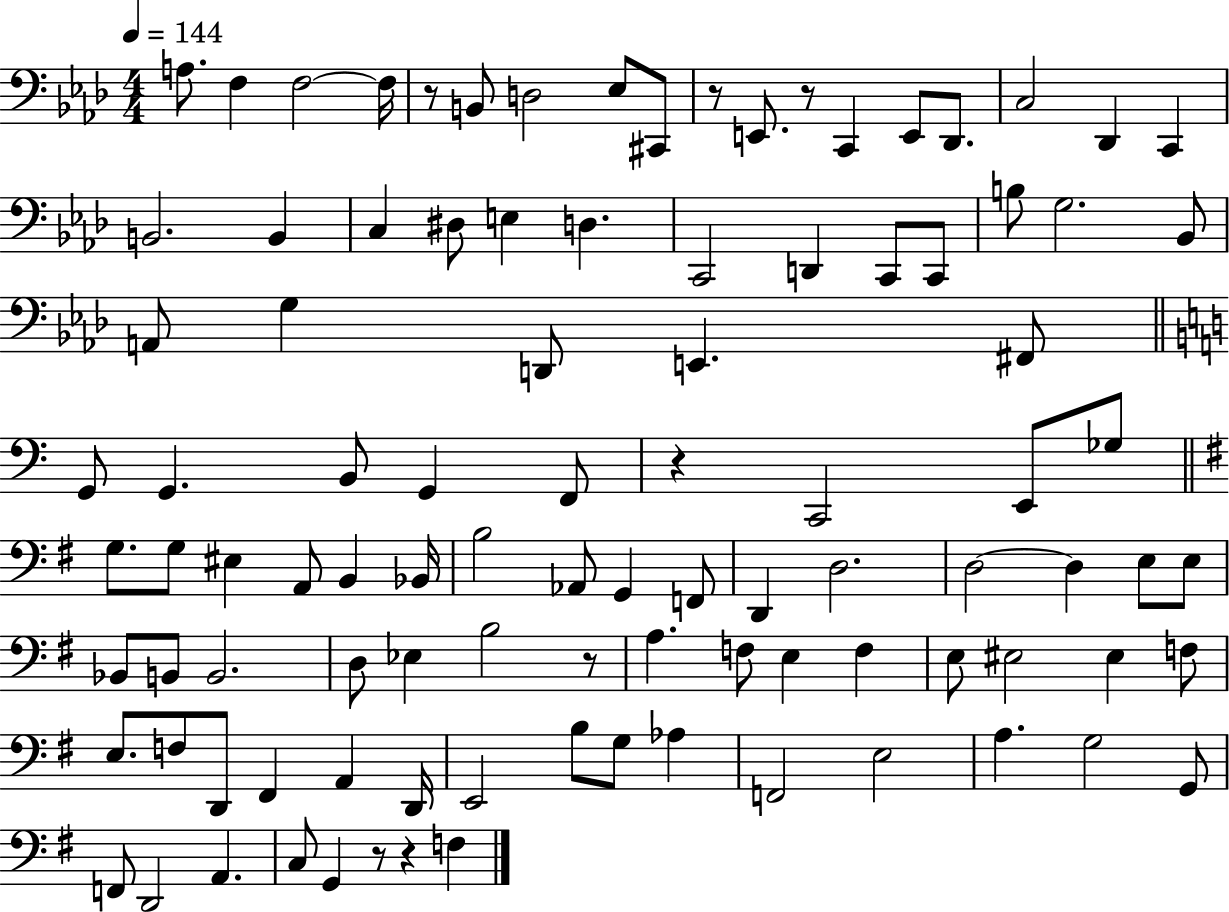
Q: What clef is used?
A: bass